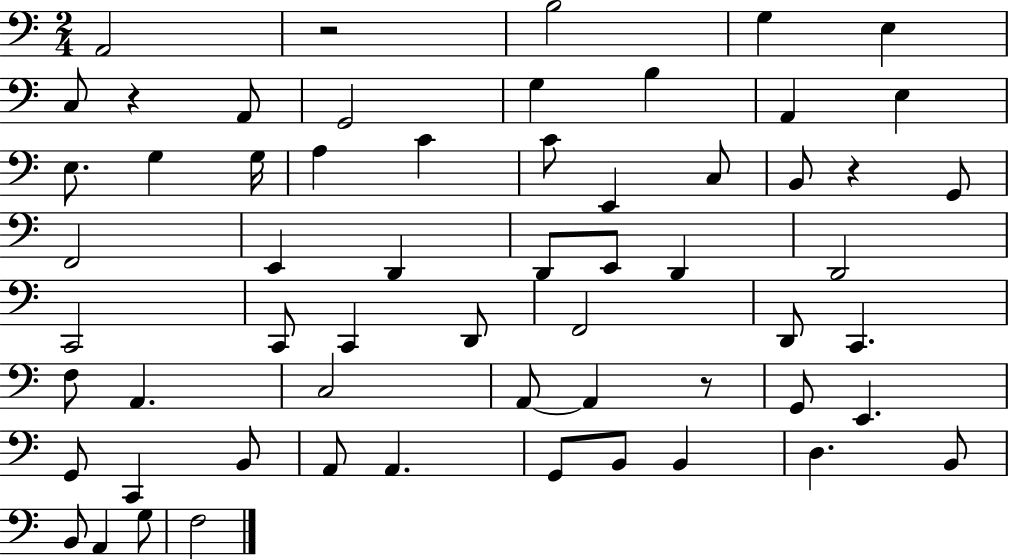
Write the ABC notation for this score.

X:1
T:
M:2/4
L:1/8
K:C clef=bass
A,,4 | z4 | B,4 | G,2 E,2 |
C, z2 A,, | G,,4 | G,2 B,2 | A,,2 E,2 |
E,3/2 G,2 G,/2 | A,2 C2 | C E,,2 C, | B,, z2 G,, |
F,,4 | E,,2 D,,2 | D,, E,, D,,2 | D,,4 |
C,,4 | C,, C,,2 D,, | F,,4 | D,, C,,3 |
F, A,,3 | C,4 | A,,- A,,2 z | G,, E,,3 |
G,, C,,2 B,, | A,, A,,3 | G,, B,, B,,2 | D,3 B,, |
B,, A,,2 G, | F,4 |]